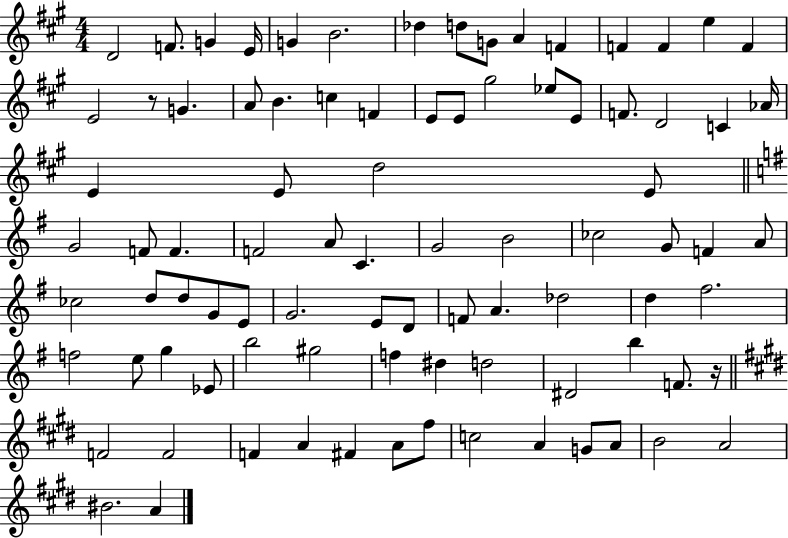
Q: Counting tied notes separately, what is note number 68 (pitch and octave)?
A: D5